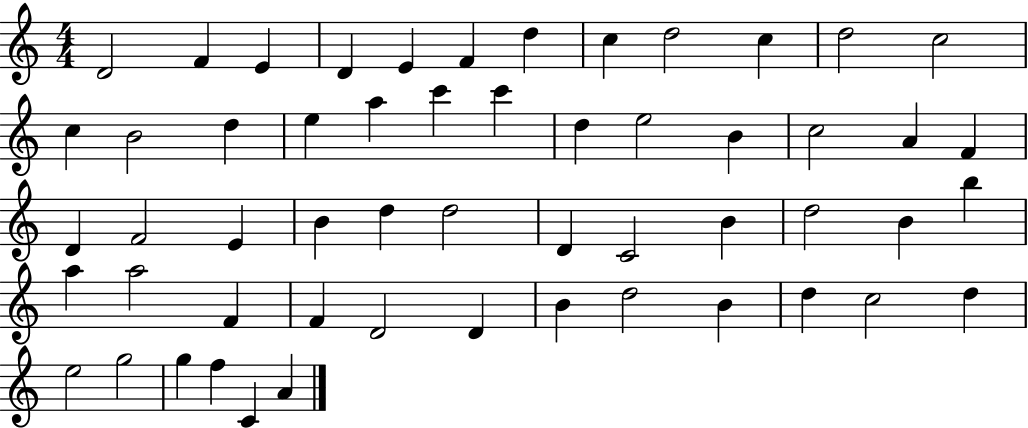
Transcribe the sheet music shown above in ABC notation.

X:1
T:
M:4/4
L:1/8
K:C
D4 F2 E2 | D2 E2 F2 d2 | c2 d4 c2 | d4 c4 |
c2 B4 d2 | e2 a2 c'2 c'2 | d2 e4 B2 | c4 A2 F2 |
D2 F4 E2 | B2 d2 d4 | D2 C4 B2 | d4 B2 b2 |
a2 a4 F2 | F2 D4 D2 | B2 d4 B2 | d2 c4 d2 |
e4 g4 | g2 f2 C2 A2 |]